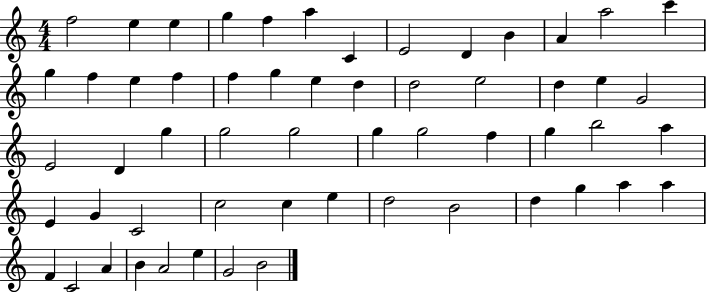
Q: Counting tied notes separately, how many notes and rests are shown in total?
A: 57